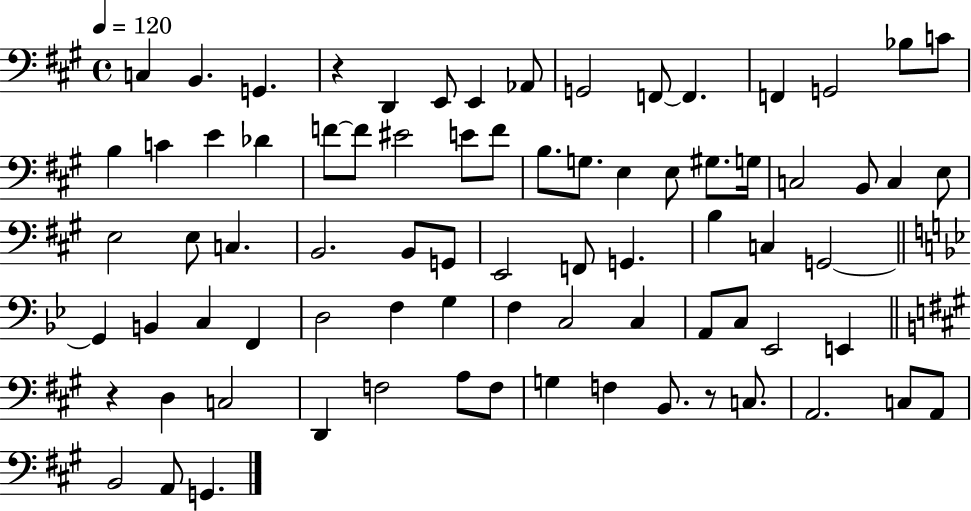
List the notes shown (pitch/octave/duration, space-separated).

C3/q B2/q. G2/q. R/q D2/q E2/e E2/q Ab2/e G2/h F2/e F2/q. F2/q G2/h Bb3/e C4/e B3/q C4/q E4/q Db4/q F4/e F4/e E#4/h E4/e F4/e B3/e. G3/e. E3/q E3/e G#3/e. G3/s C3/h B2/e C3/q E3/e E3/h E3/e C3/q. B2/h. B2/e G2/e E2/h F2/e G2/q. B3/q C3/q G2/h G2/q B2/q C3/q F2/q D3/h F3/q G3/q F3/q C3/h C3/q A2/e C3/e Eb2/h E2/q R/q D3/q C3/h D2/q F3/h A3/e F3/e G3/q F3/q B2/e. R/e C3/e. A2/h. C3/e A2/e B2/h A2/e G2/q.